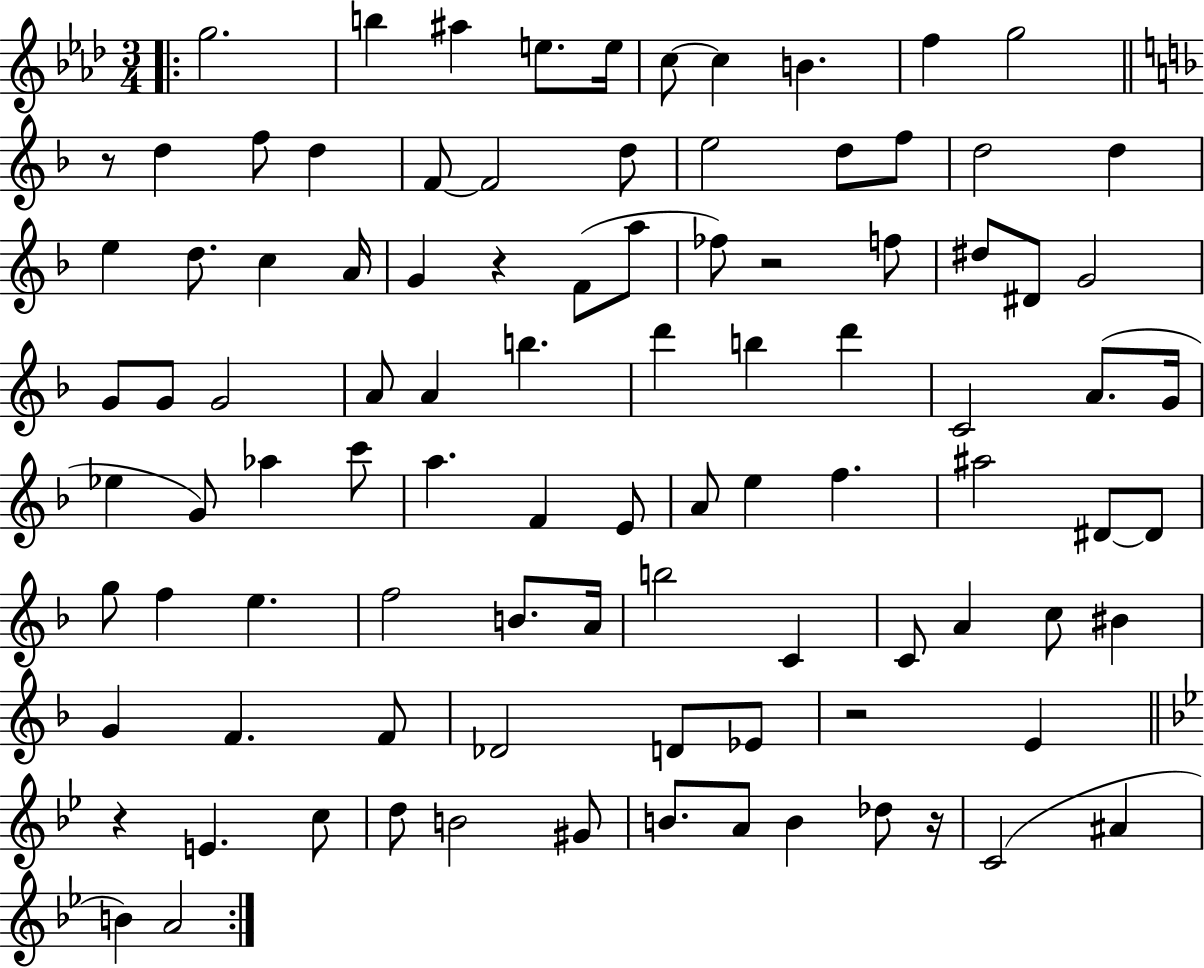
{
  \clef treble
  \numericTimeSignature
  \time 3/4
  \key aes \major
  \repeat volta 2 { \bar ".|:" g''2. | b''4 ais''4 e''8. e''16 | c''8~ c''4 b'4. | f''4 g''2 | \break \bar "||" \break \key f \major r8 d''4 f''8 d''4 | f'8~ f'2 d''8 | e''2 d''8 f''8 | d''2 d''4 | \break e''4 d''8. c''4 a'16 | g'4 r4 f'8( a''8 | fes''8) r2 f''8 | dis''8 dis'8 g'2 | \break g'8 g'8 g'2 | a'8 a'4 b''4. | d'''4 b''4 d'''4 | c'2 a'8.( g'16 | \break ees''4 g'8) aes''4 c'''8 | a''4. f'4 e'8 | a'8 e''4 f''4. | ais''2 dis'8~ dis'8 | \break g''8 f''4 e''4. | f''2 b'8. a'16 | b''2 c'4 | c'8 a'4 c''8 bis'4 | \break g'4 f'4. f'8 | des'2 d'8 ees'8 | r2 e'4 | \bar "||" \break \key g \minor r4 e'4. c''8 | d''8 b'2 gis'8 | b'8. a'8 b'4 des''8 r16 | c'2( ais'4 | \break b'4) a'2 | }
}